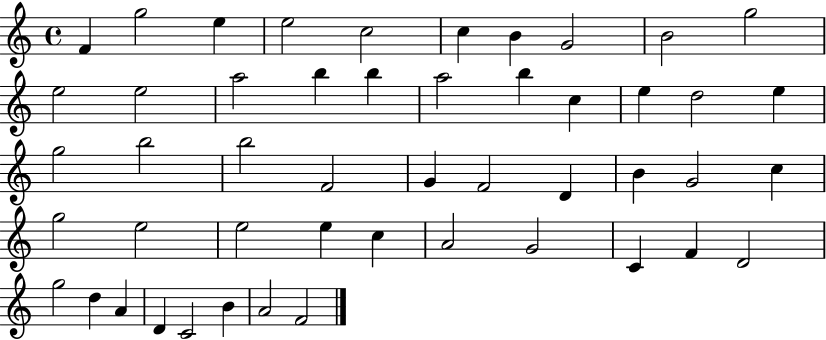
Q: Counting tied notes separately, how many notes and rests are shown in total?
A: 49